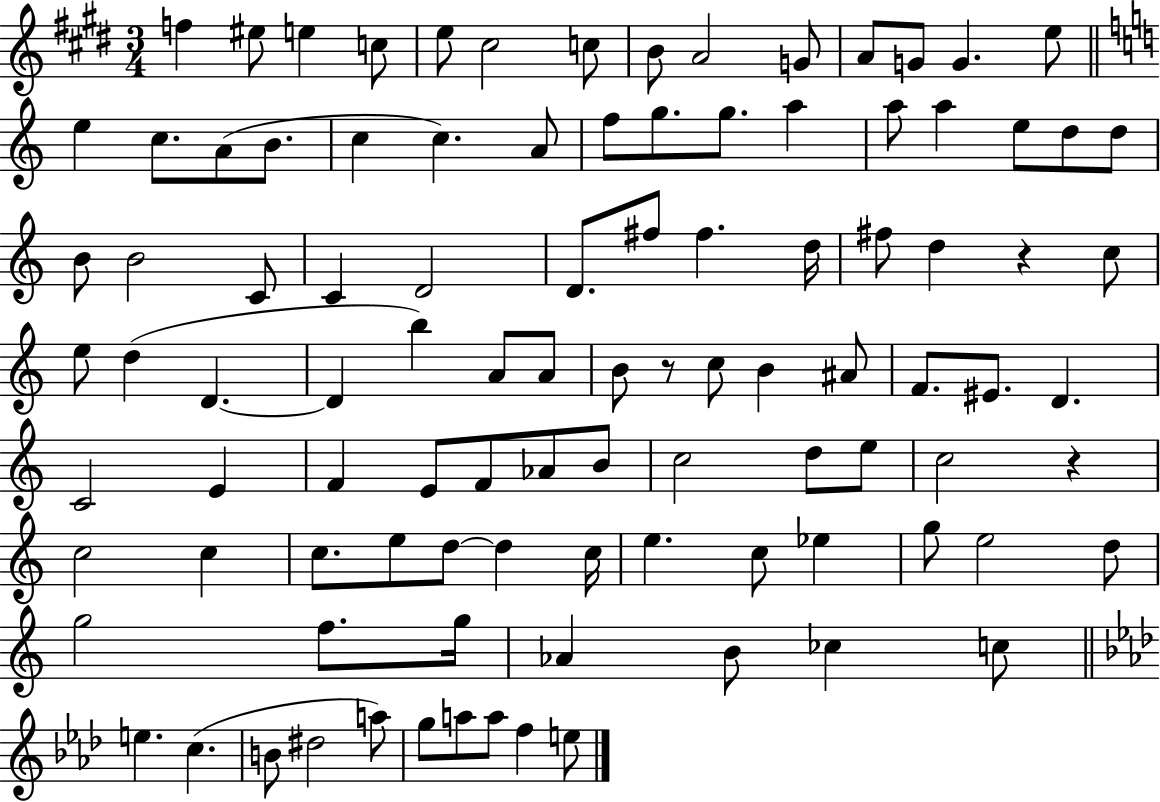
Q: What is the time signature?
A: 3/4